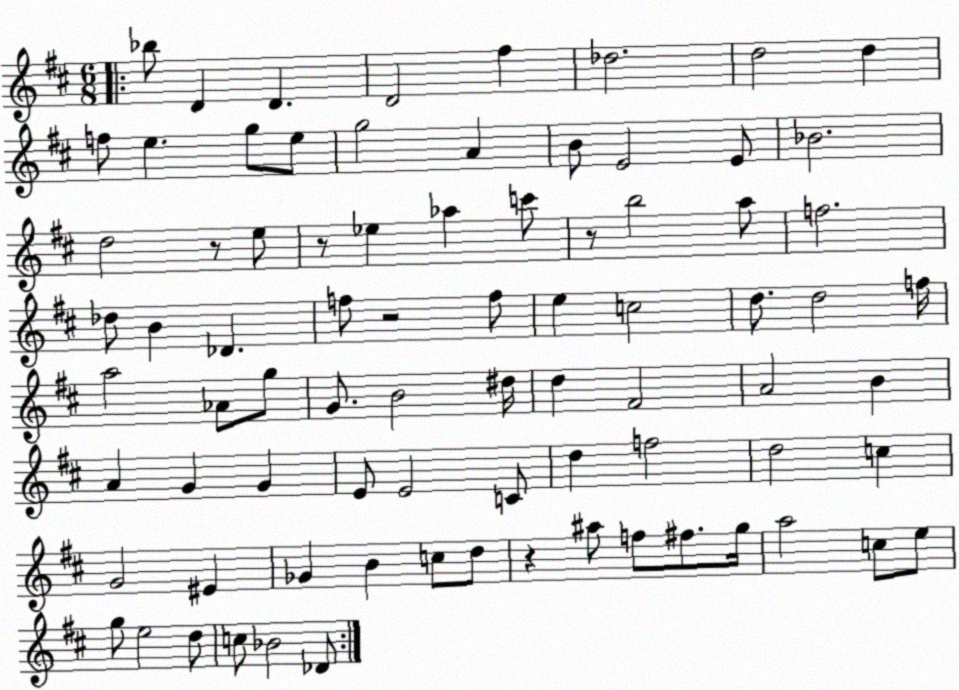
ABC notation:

X:1
T:
M:6/8
L:1/8
K:D
|: _b D2 D3 | D4 f2 | _d6 | d4 d2 |
=f e3 g e | g4 A2 | B E4 E | _B6 |
d4 z e | z _e2 _a2 =c' | z b4 a | =f6 |
_d B2 _D3 | =f z4 =f | e2 =c4 | d3/2 d4 =f/2 |
a4 _A g | G3/2 B4 ^d/2 | d2 F4 | A4 B2 |
A2 G2 G2 | E E4 =C | d2 =f4 | d4 =c2 |
G4 ^E2 | _G2 B2 =c d | z2 ^a =f ^f3/2 g/2 | a4 =c e |
g e4 d | =c _B4 _D :|